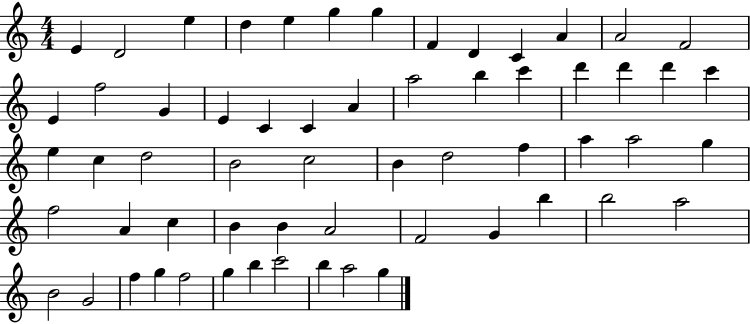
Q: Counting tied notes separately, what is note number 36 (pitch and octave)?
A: A5